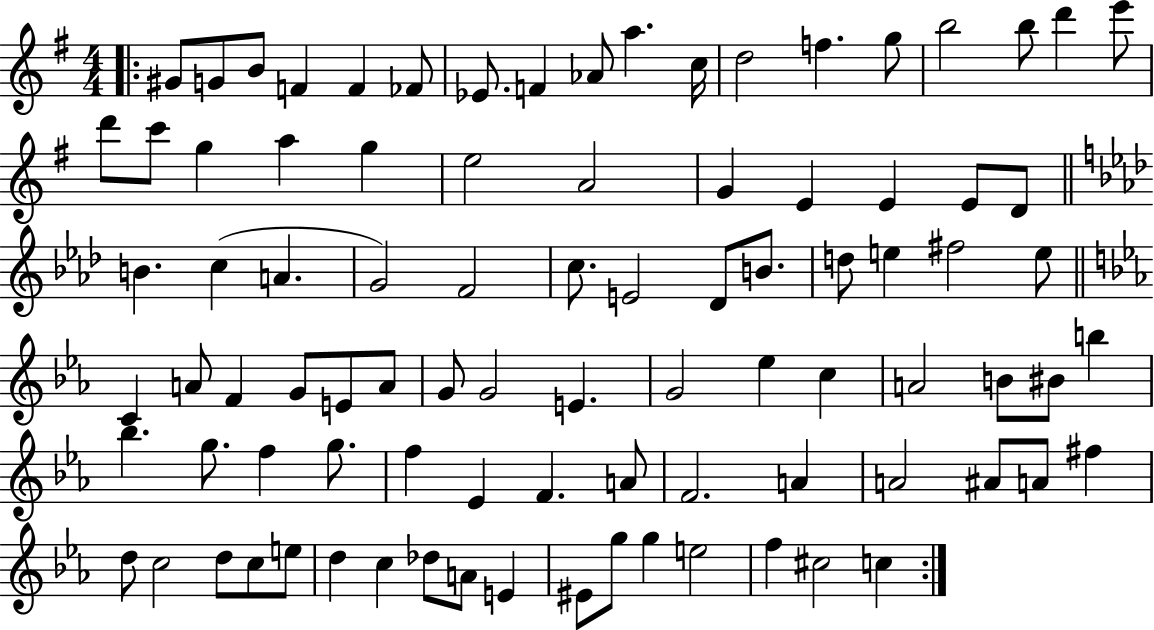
G#4/e G4/e B4/e F4/q F4/q Fb4/e Eb4/e. F4/q Ab4/e A5/q. C5/s D5/h F5/q. G5/e B5/h B5/e D6/q E6/e D6/e C6/e G5/q A5/q G5/q E5/h A4/h G4/q E4/q E4/q E4/e D4/e B4/q. C5/q A4/q. G4/h F4/h C5/e. E4/h Db4/e B4/e. D5/e E5/q F#5/h E5/e C4/q A4/e F4/q G4/e E4/e A4/e G4/e G4/h E4/q. G4/h Eb5/q C5/q A4/h B4/e B#4/e B5/q Bb5/q. G5/e. F5/q G5/e. F5/q Eb4/q F4/q. A4/e F4/h. A4/q A4/h A#4/e A4/e F#5/q D5/e C5/h D5/e C5/e E5/e D5/q C5/q Db5/e A4/e E4/q E#4/e G5/e G5/q E5/h F5/q C#5/h C5/q